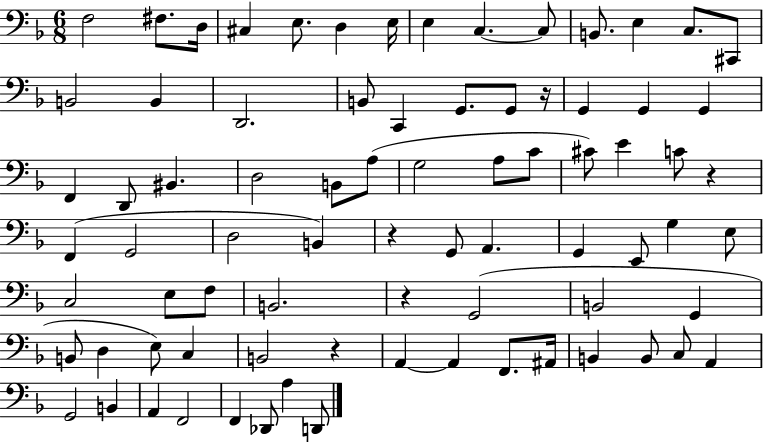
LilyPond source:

{
  \clef bass
  \numericTimeSignature
  \time 6/8
  \key f \major
  f2 fis8. d16 | cis4 e8. d4 e16 | e4 c4.~ c8 | b,8. e4 c8. cis,8 | \break b,2 b,4 | d,2. | b,8 c,4 g,8. g,8 r16 | g,4 g,4 g,4 | \break f,4 d,8 bis,4. | d2 b,8 a8( | g2 a8 c'8 | cis'8) e'4 c'8 r4 | \break f,4( g,2 | d2 b,4) | r4 g,8 a,4. | g,4 e,8 g4 e8 | \break c2 e8 f8 | b,2. | r4 g,2( | b,2 g,4 | \break b,8 d4 e8) c4 | b,2 r4 | a,4~ a,4 f,8. ais,16 | b,4 b,8 c8 a,4 | \break g,2 b,4 | a,4 f,2 | f,4 des,8 a4 d,8 | \bar "|."
}